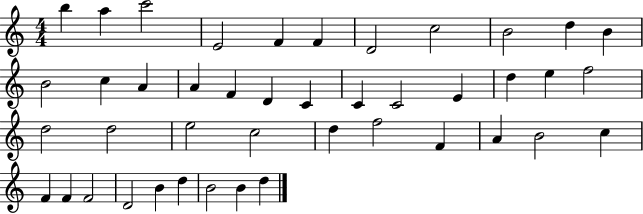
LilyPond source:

{
  \clef treble
  \numericTimeSignature
  \time 4/4
  \key c \major
  b''4 a''4 c'''2 | e'2 f'4 f'4 | d'2 c''2 | b'2 d''4 b'4 | \break b'2 c''4 a'4 | a'4 f'4 d'4 c'4 | c'4 c'2 e'4 | d''4 e''4 f''2 | \break d''2 d''2 | e''2 c''2 | d''4 f''2 f'4 | a'4 b'2 c''4 | \break f'4 f'4 f'2 | d'2 b'4 d''4 | b'2 b'4 d''4 | \bar "|."
}